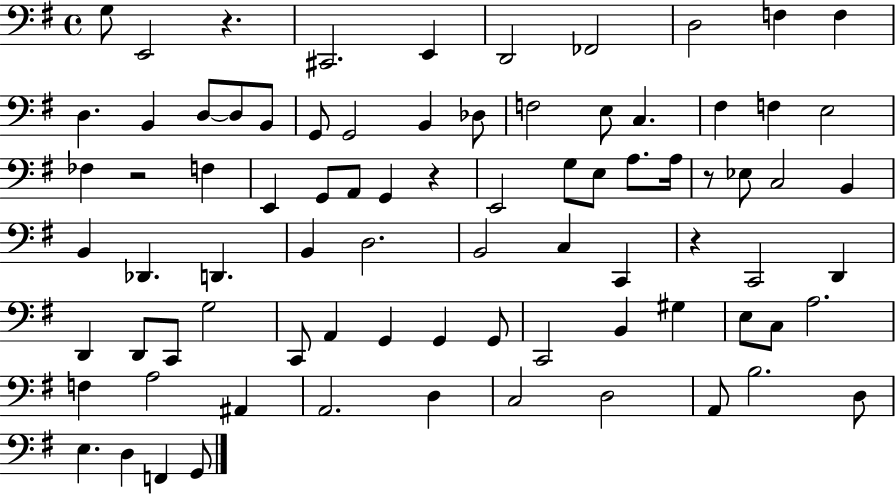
X:1
T:
M:C
L:1/8
K:G clef=bass
G, E,,4 z3 | ^C,,6 E,,2 | D,,4 _F,,4 | D,4 =F,2 =F,2 |
D,3 B,,2 D,- D, B,, | G,, G,,4 B,,2 _D, | =F,4 E, C,3 | F,2 =F,2 E,4 |
_F,2 z4 =F,2 | E,,2 G,, A,, G,,2 z2 | E,,4 G, E, A,3/2 A,/2 | z _E, C,4 B,,2 |
B,,2 _D,,3 =D,,3 | B,,2 D,6 | B,,4 C,2 C,,2 | z2 C,,4 D,,2 |
D,,2 D,, C,, G,4 | C,, A,,2 G,,2 G,,2 G,, | C,,4 B,,2 ^G,2 | E, C, A,6 |
=F,2 A,4 ^A,,2 | A,,6 D,2 | C,4 D,4 | A,, B,6 D, |
E,3 D,2 =F,,2 G,, |]